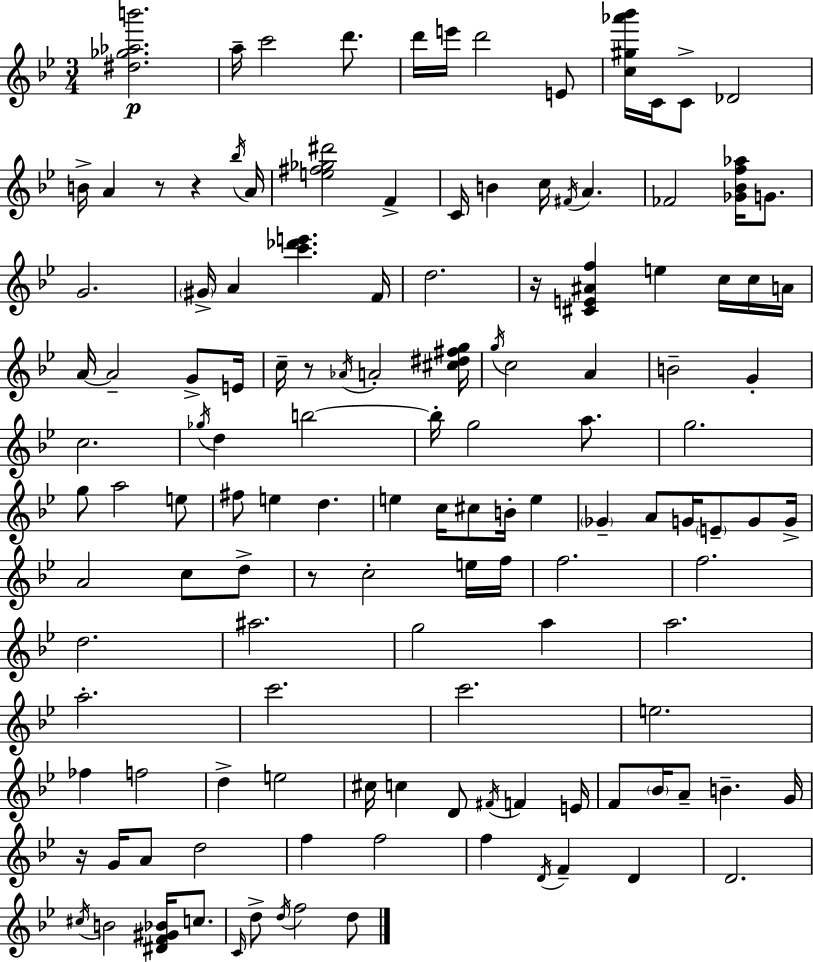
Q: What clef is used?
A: treble